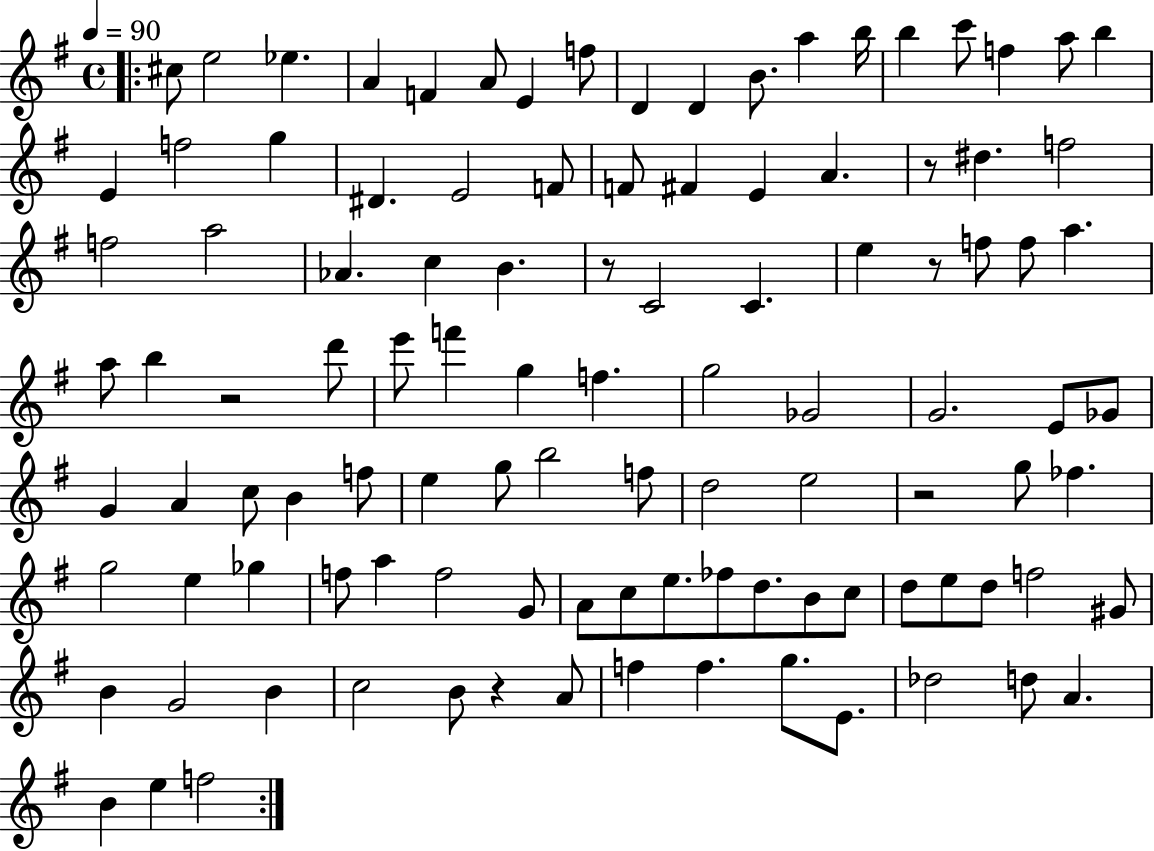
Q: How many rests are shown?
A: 6